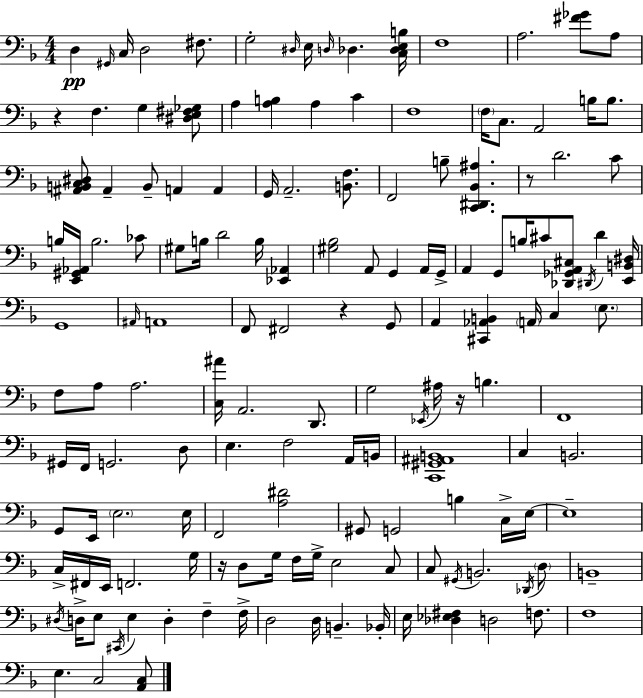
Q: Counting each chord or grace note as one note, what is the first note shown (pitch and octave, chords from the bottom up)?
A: D3